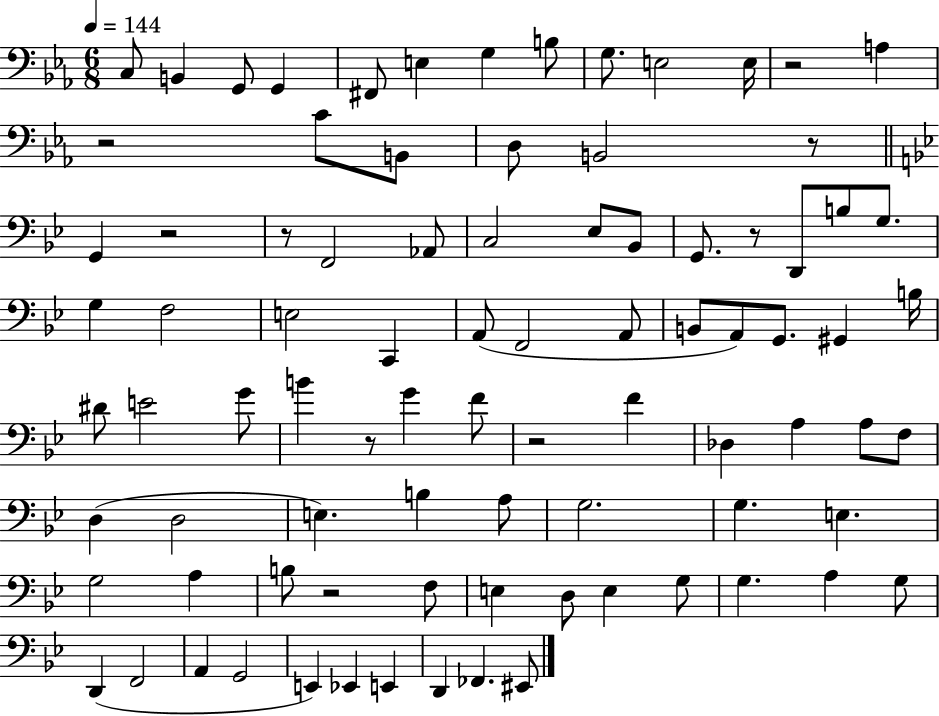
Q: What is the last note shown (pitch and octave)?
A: E#2